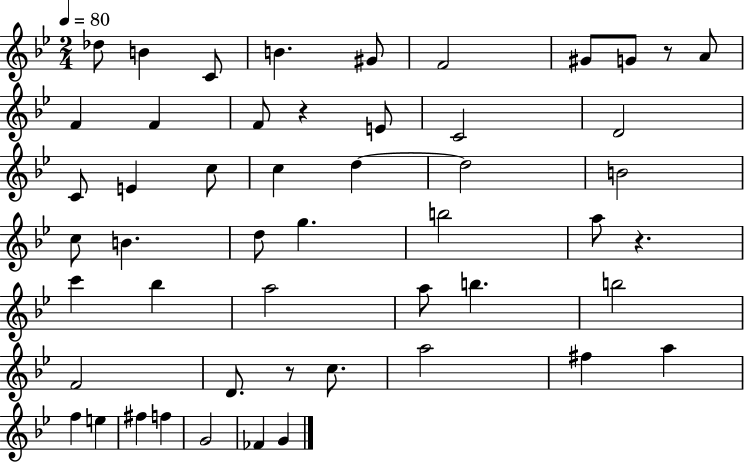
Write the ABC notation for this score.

X:1
T:
M:2/4
L:1/8
Q:1/4=80
K:Bb
_d =B2 C | =B3 ^G | F4 | ^G =G z A |
F2 F2 | F z2 =E | C4 | D4 |
C =E2 c | c2 d2- | d4 | =B4 |
c =B3 | d g3 | =b4 | a z3 |
c'2 b2 | a4 | a =b3 | =b4 |
F4 | D3/2 z c3/2 | a4 | ^f2 a2 |
f2 =e2 | ^f2 =f2 | G4 | _F2 G2 |]